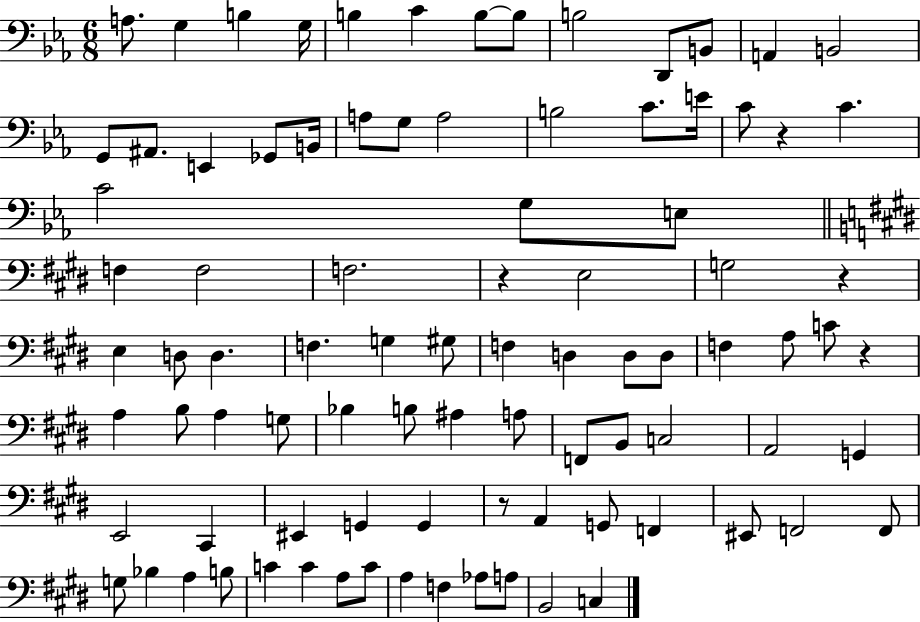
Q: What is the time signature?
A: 6/8